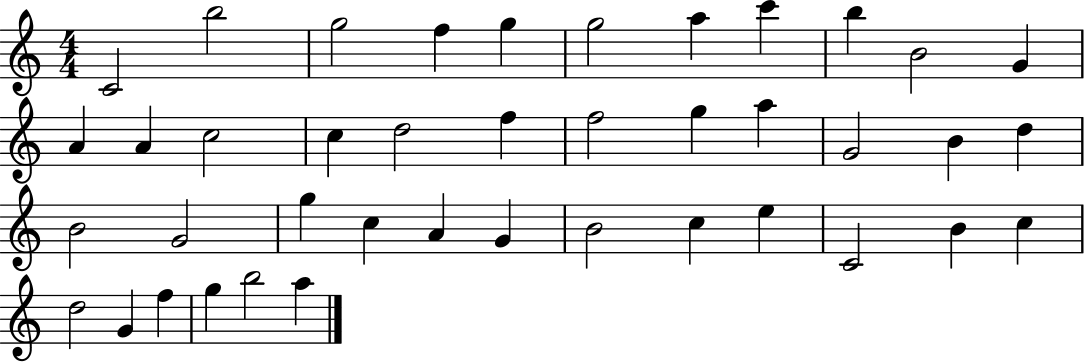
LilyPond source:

{
  \clef treble
  \numericTimeSignature
  \time 4/4
  \key c \major
  c'2 b''2 | g''2 f''4 g''4 | g''2 a''4 c'''4 | b''4 b'2 g'4 | \break a'4 a'4 c''2 | c''4 d''2 f''4 | f''2 g''4 a''4 | g'2 b'4 d''4 | \break b'2 g'2 | g''4 c''4 a'4 g'4 | b'2 c''4 e''4 | c'2 b'4 c''4 | \break d''2 g'4 f''4 | g''4 b''2 a''4 | \bar "|."
}